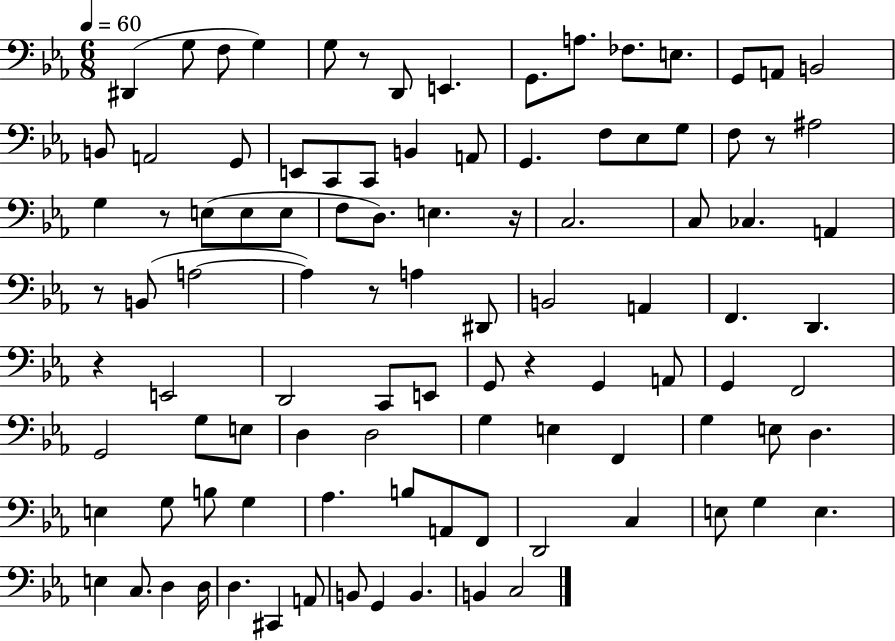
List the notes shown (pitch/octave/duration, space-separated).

D#2/q G3/e F3/e G3/q G3/e R/e D2/e E2/q. G2/e. A3/e. Fb3/e. E3/e. G2/e A2/e B2/h B2/e A2/h G2/e E2/e C2/e C2/e B2/q A2/e G2/q. F3/e Eb3/e G3/e F3/e R/e A#3/h G3/q R/e E3/e E3/e E3/e F3/e D3/e. E3/q. R/s C3/h. C3/e Cb3/q. A2/q R/e B2/e A3/h A3/q R/e A3/q D#2/e B2/h A2/q F2/q. D2/q. R/q E2/h D2/h C2/e E2/e G2/e R/q G2/q A2/e G2/q F2/h G2/h G3/e E3/e D3/q D3/h G3/q E3/q F2/q G3/q E3/e D3/q. E3/q G3/e B3/e G3/q Ab3/q. B3/e A2/e F2/e D2/h C3/q E3/e G3/q E3/q. E3/q C3/e. D3/q D3/s D3/q. C#2/q A2/e B2/e G2/q B2/q. B2/q C3/h